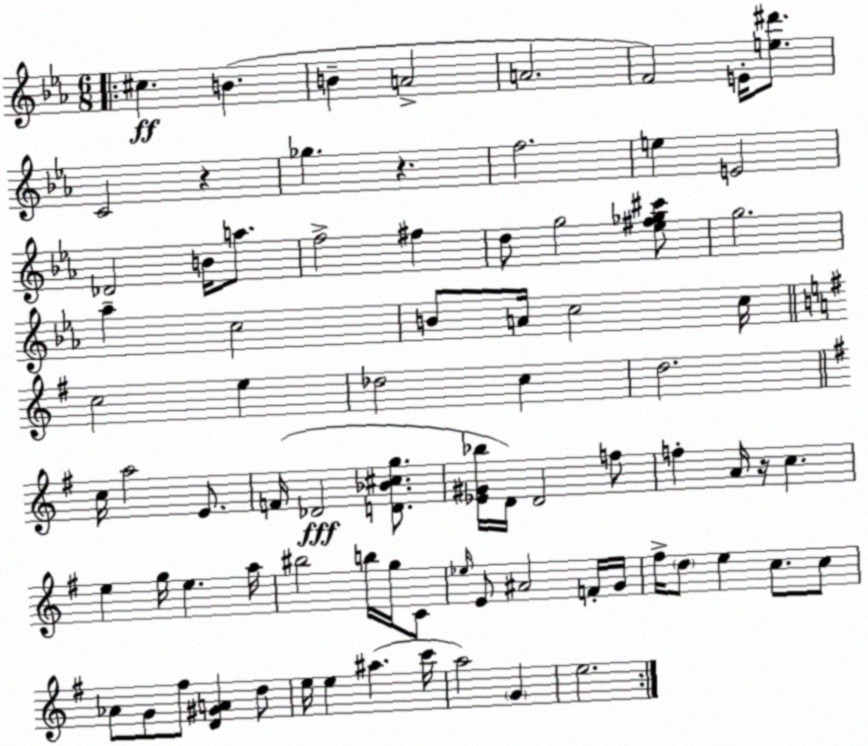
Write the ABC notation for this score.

X:1
T:
M:6/8
L:1/8
K:Cm
|: !ff!^c3 (=B3 | !tenuto!=B2 !accent!=A4 | =A6 | F4) .=E/2 [=e^d']3/2 |
C4 z2 | _g3 z3 | f6 | =e2 =E4 |
_D4 =B/2 =a3/2 | !accent!f4 ^f2 | d g4 [e^f_g^c'] | g6 |
!tenuto!a2 c4 | =B =A/2 c4 c/2 ||
K:G
c4 e2 | _d4 c2 | d6 ||
K:G
c/2 a4 E3/2 | (=F/2 !fff!_D4 [=D_B^cg]3/2 | [_E^G_b]/2 D/2) D4 =f | .=f2 A/2 z/2 c3 |
e2 g/2 e3 a/2 | ^b4 =b/2 g/2 C | {_e/2} =E ^A4 .=F/2 G/2 | !accent!f/2 d e2 c3/2 c |
_A G f [D^G=A]2 d | e/2 e2 (^a3 c'/2 | a4) G2 | e6 :|